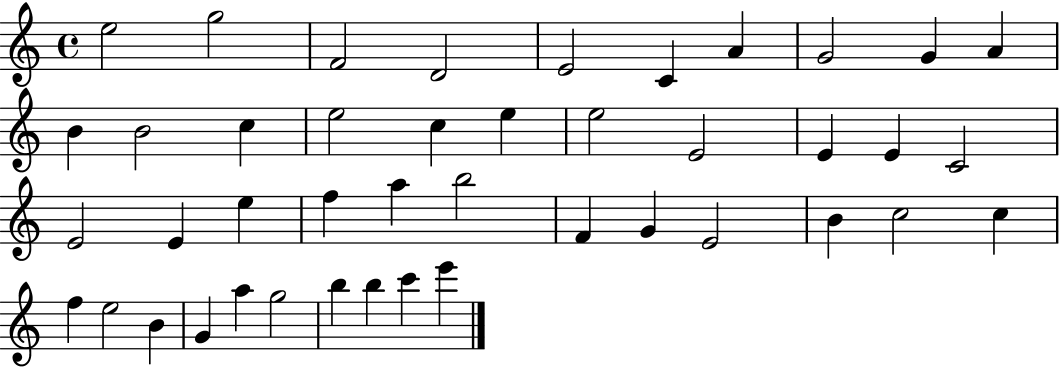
{
  \clef treble
  \time 4/4
  \defaultTimeSignature
  \key c \major
  e''2 g''2 | f'2 d'2 | e'2 c'4 a'4 | g'2 g'4 a'4 | \break b'4 b'2 c''4 | e''2 c''4 e''4 | e''2 e'2 | e'4 e'4 c'2 | \break e'2 e'4 e''4 | f''4 a''4 b''2 | f'4 g'4 e'2 | b'4 c''2 c''4 | \break f''4 e''2 b'4 | g'4 a''4 g''2 | b''4 b''4 c'''4 e'''4 | \bar "|."
}